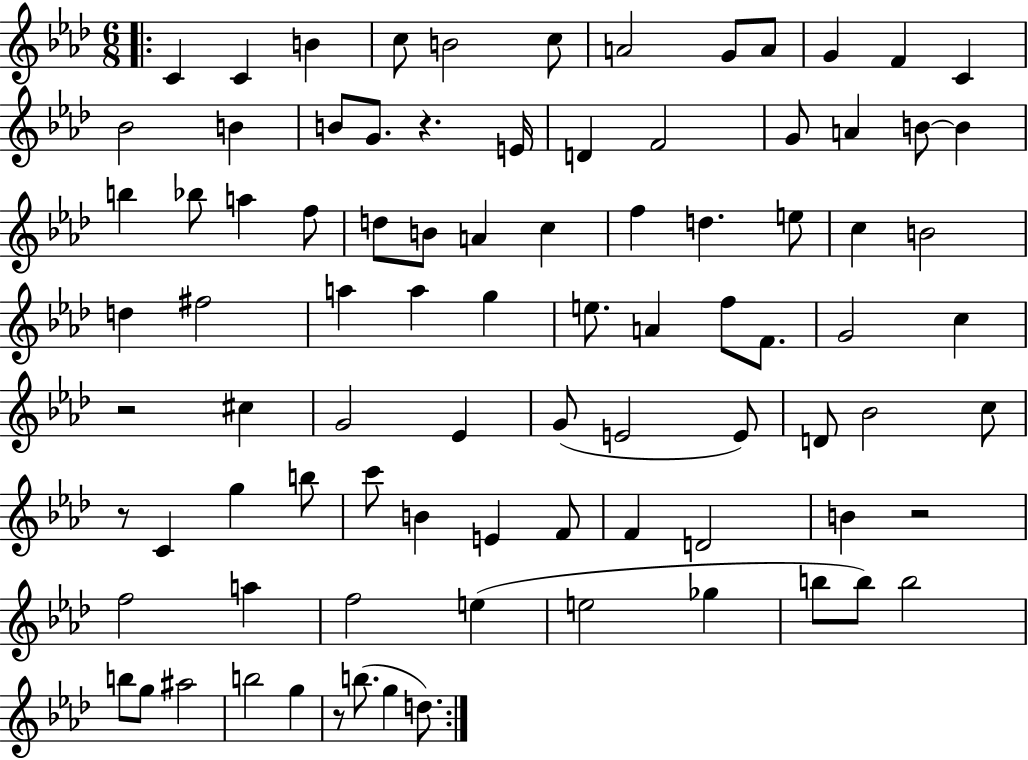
{
  \clef treble
  \numericTimeSignature
  \time 6/8
  \key aes \major
  \repeat volta 2 { \bar ".|:" c'4 c'4 b'4 | c''8 b'2 c''8 | a'2 g'8 a'8 | g'4 f'4 c'4 | \break bes'2 b'4 | b'8 g'8. r4. e'16 | d'4 f'2 | g'8 a'4 b'8~ b'4 | \break b''4 bes''8 a''4 f''8 | d''8 b'8 a'4 c''4 | f''4 d''4. e''8 | c''4 b'2 | \break d''4 fis''2 | a''4 a''4 g''4 | e''8. a'4 f''8 f'8. | g'2 c''4 | \break r2 cis''4 | g'2 ees'4 | g'8( e'2 e'8) | d'8 bes'2 c''8 | \break r8 c'4 g''4 b''8 | c'''8 b'4 e'4 f'8 | f'4 d'2 | b'4 r2 | \break f''2 a''4 | f''2 e''4( | e''2 ges''4 | b''8 b''8) b''2 | \break b''8 g''8 ais''2 | b''2 g''4 | r8 b''8.( g''4 d''8.) | }
}